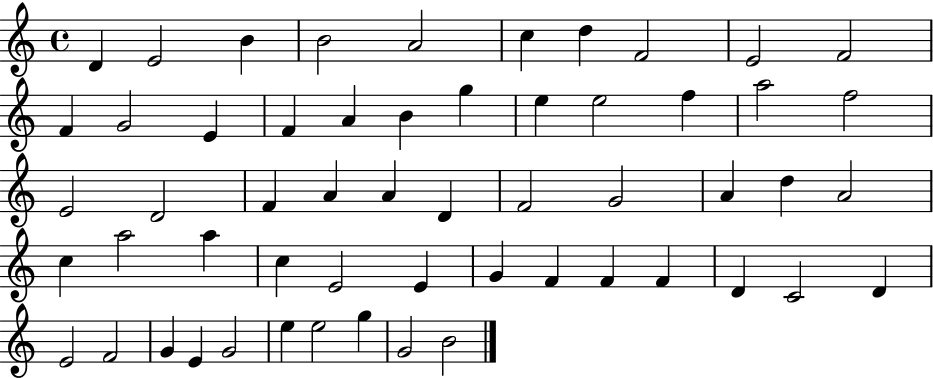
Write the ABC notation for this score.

X:1
T:
M:C
L:1/8
K:C
D2 E4 B2 | B4 A4 | c2 d2 F4 | E4 F4 |
F2 G4 E2 | F2 A2 B2 g2 | e2 e4 f2 | a4 f4 |
E4 D4 | F2 A2 A2 D2 | F4 G4 | A2 d2 A4 |
c2 a4 a2 | c2 E4 E2 | G2 F2 F2 F2 | D2 C4 D2 |
E4 F4 | G2 E2 G4 | e2 e4 g2 | G4 B4 |]